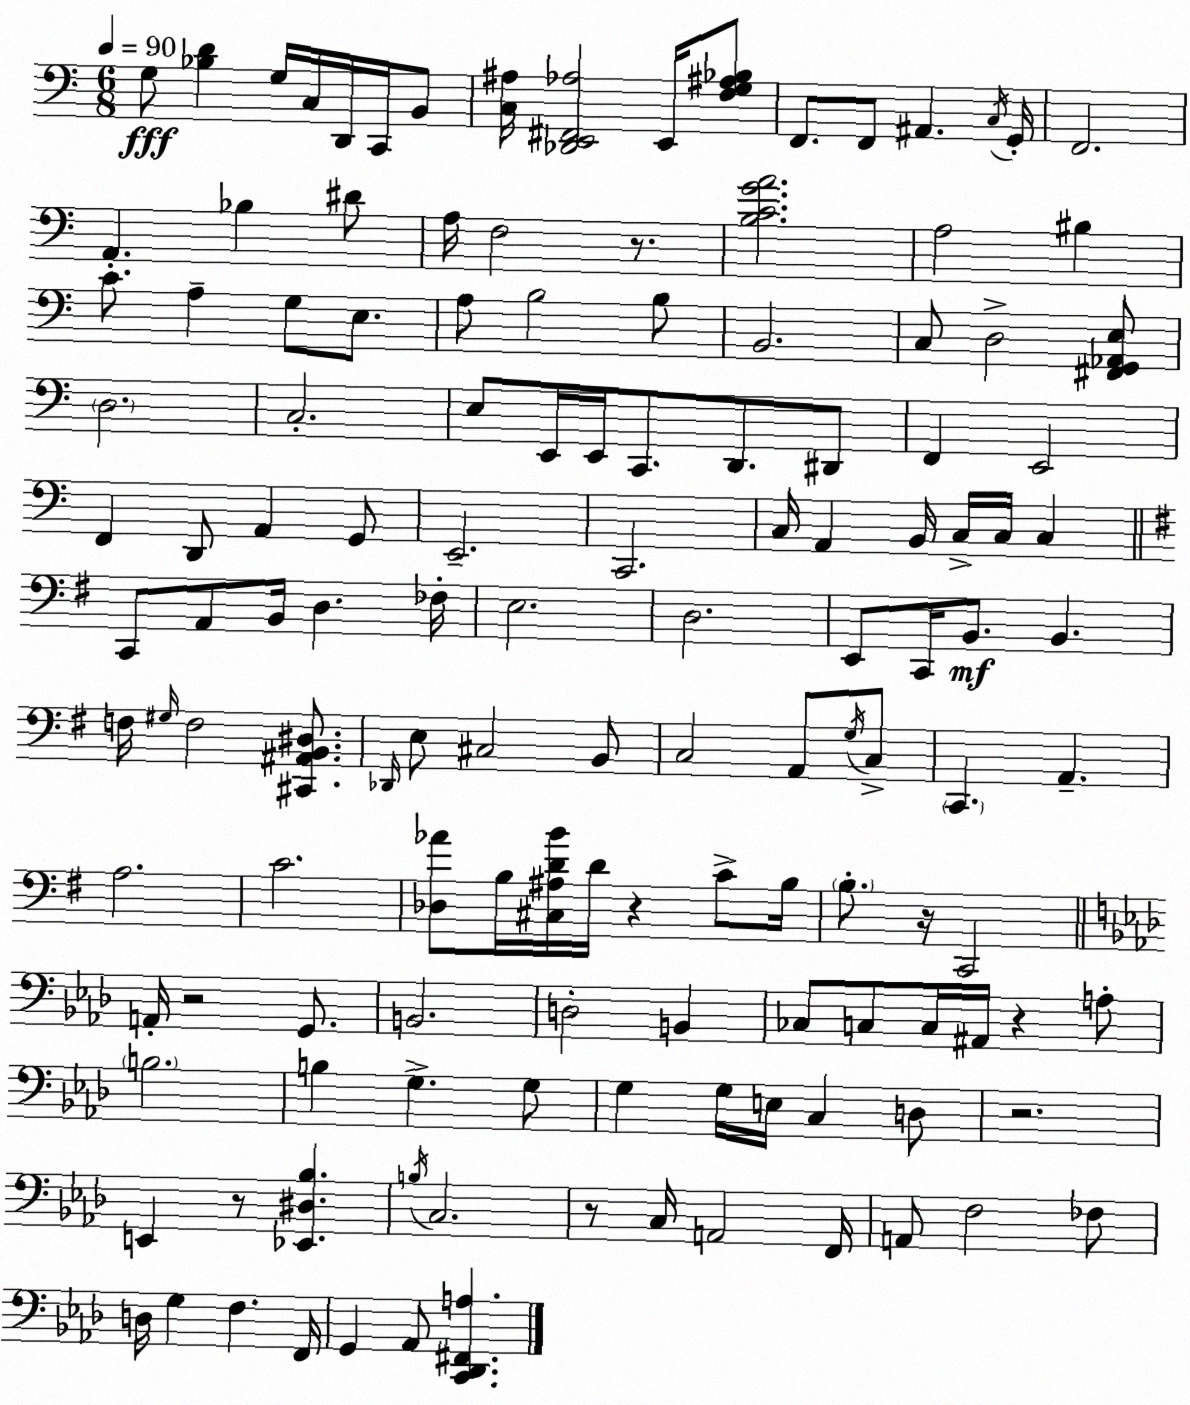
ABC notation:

X:1
T:
M:6/8
L:1/8
Q:1/4=90
K:Am clef=bass
!fff!G, [_B,D]2 G,/2 C,/2 D,,/2 C,,/2 =B,, | [C,^A,]/2 [_D,,E,,^F,,_A,]4 E,,/2 [=F,G,^A,_B,] | F,,3/2 F,, ^A,,3 {/C,/2} .G,,/2 | F,,6 |
.A,,3 _B,2 ^D | A,/2 F,4 z3/2 | [B,CGA]6 | A,4 ^B,2 |
C3/2 !tenuto!A,2 G, E,3/2 | A, B,4 B, | B,,6 | C, !accent!D,4 [^F,,G,,_A,,E,] |
D,6 | .C,6 | E, E,,/2 E,,/2 C,,3/2 D,,3/2 ^D,, | F,,2 E,,4 |
F,,2 D,, A,,2 G,, | !tenuto!E,,6 | C,,6 | C,/2 A,,2 B,,/2 !accent!C,/2 C,/2 C,2 ||
K:G clef=bass
C,, A,, B,,/2 D,3 ._F,/2 | E,6 | D,6 | E,, C,,/2 !mf!B,,3/2 B,,3 |
=F,/2 {^G,/2} =F,4 [^C,,^A,,B,,^D,]3/2 | {_D,,/2} E, ^C,4 B,, | C,4 A,, {/G,/2} !accent!C, | C,,3 !tenuto!A,,3 |
A,6 | C6 | [_D,_A] B,/2 [^C,^A,=DB]/2 =D/2 z2 !accent!=C B,/2 | .B,3/2 z/2 C,,4 ||
K:Fm clef=bass
.=A,,/2 z4 G,,3/2 | =B,,6 | .=D,4 =B,,2 | _C, =C, =C,/2 ^A,,/2 z2 .=A, |
=B,6 | =B,2 !accent!G,3 G, | G,2 G,/2 =E,/2 C,2 =D, | z6 |
=E,,2 z [_E,,^D,B,]3 | {/=B,/2} C,6 | z C,/2 =A,,4 F,,/2 | =A,, F,4 _F, |
=D,/2 G,2 F,3 F,,/2 | G,,2 A,, [C,,D,,^F,,=A,]3 |]